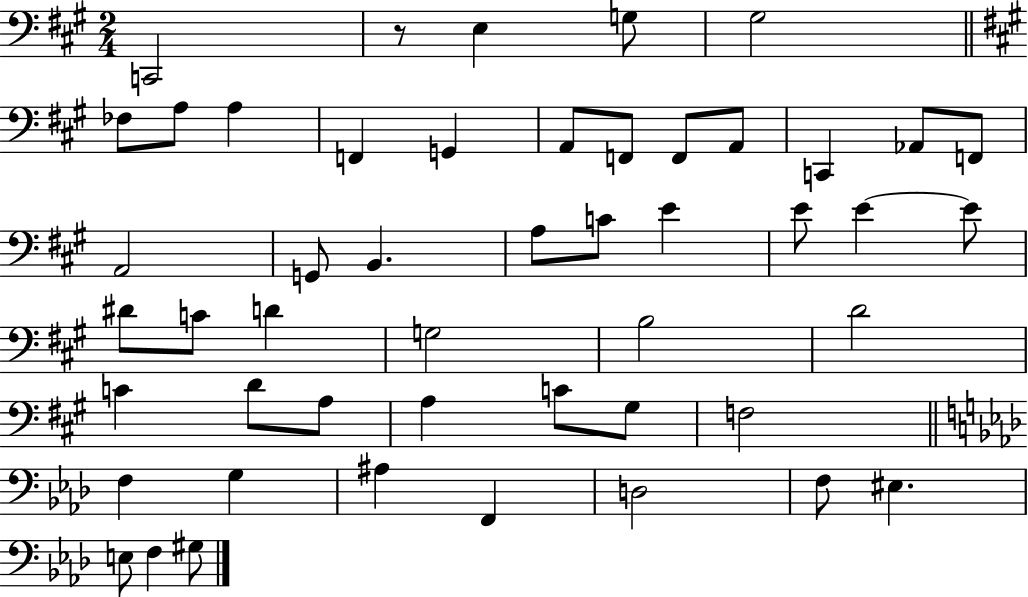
C2/h R/e E3/q G3/e G#3/h Fb3/e A3/e A3/q F2/q G2/q A2/e F2/e F2/e A2/e C2/q Ab2/e F2/e A2/h G2/e B2/q. A3/e C4/e E4/q E4/e E4/q E4/e D#4/e C4/e D4/q G3/h B3/h D4/h C4/q D4/e A3/e A3/q C4/e G#3/e F3/h F3/q G3/q A#3/q F2/q D3/h F3/e E#3/q. E3/e F3/q G#3/e